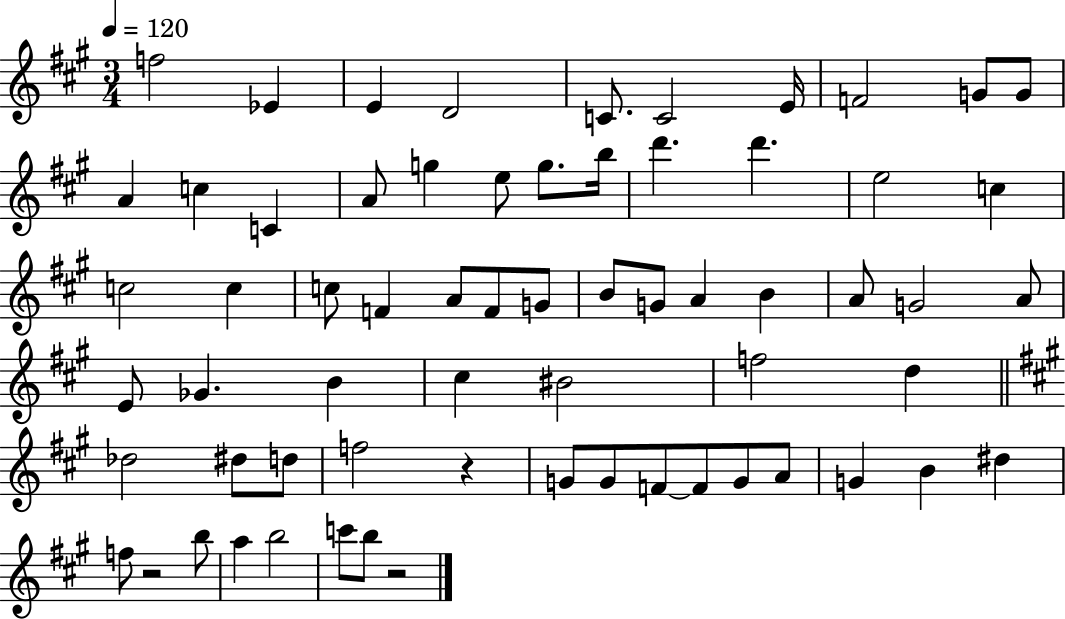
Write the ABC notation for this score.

X:1
T:
M:3/4
L:1/8
Q:1/4=120
K:A
=f4 _E2 | E2 D4 | =C3/2 =C4 E/2 | =F4 =G =G |
A2 =c2 =C2 | A =g2 e =g3/2 b/2 | d'3 d'3 | e4 =c2 |
=c4 =c2 | =c =F2 A =F =G | B =G A2 B2 | A =G4 A |
E _G3 B2 | c2 ^B4 | =f4 d2 ||
K:A
_d4 ^d =d | =f4 z2 | =G =G =F- =F =G A | =G2 B2 ^d2 |
=f z4 b | a2 b4 | =c' b z4 |]